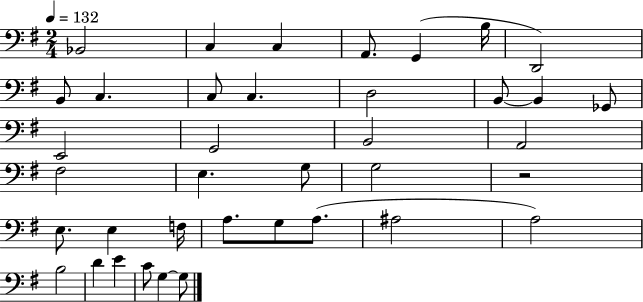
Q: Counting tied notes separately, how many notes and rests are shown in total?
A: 38